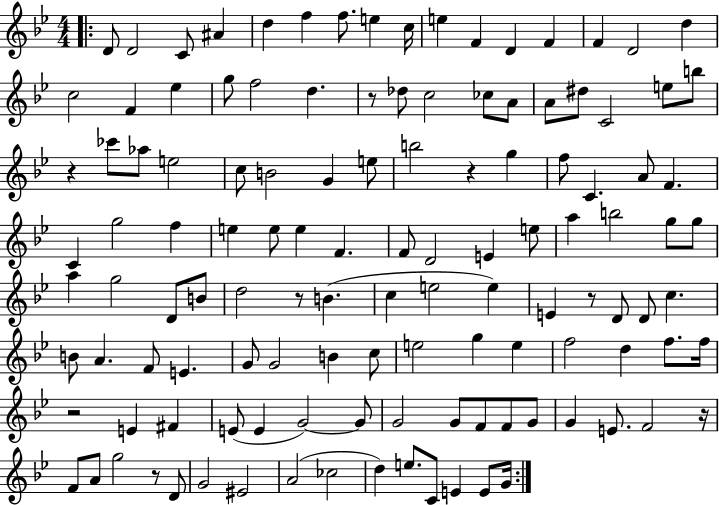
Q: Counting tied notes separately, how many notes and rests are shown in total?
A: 123